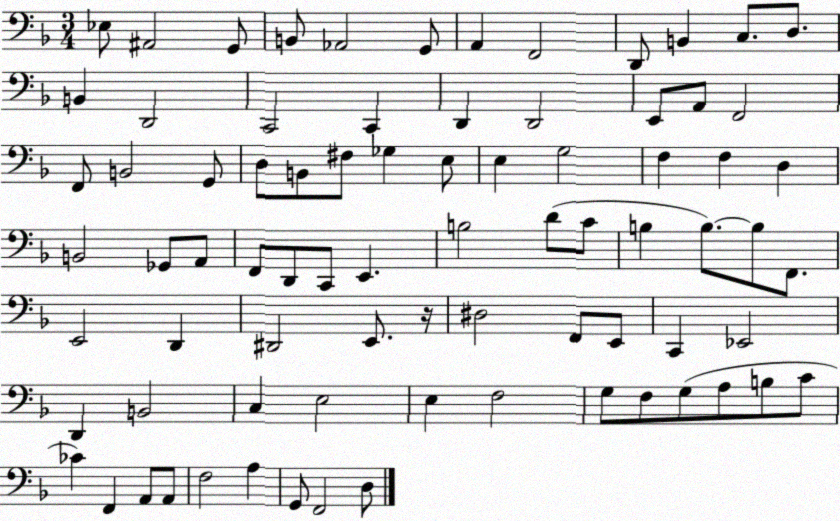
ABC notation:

X:1
T:
M:3/4
L:1/8
K:F clef=bass
_E, ^A,,4 G,, | =B,, _A,,4 G,, | A,,2 F,,4 | D,, =B,,2 C,3/2 D,3/2 |
=B,,2 D,,4 | C,,4 C,,2 | D,,2 D,,4 | E,, A,, F,,4 |
F,, =B,,4 G,, | D, =B,, ^F, _G,2 E, | E,2 G,4 | F,2 F,2 D,2 |
=B,,4 _G,, A,, | F,, D,, C,, E,,3 | =B,4 (D C | =B,2 =B,3/2-) =B, F,,3/2 |
E,,4 D,,2 | ^D,,4 E,,3/2 z/2 | ^D,4 F,, E,, | C,,2 _E,,4 |
D,,2 =B,,4 | C,2 E,4 | E,2 F,4 | G, F, (G, A, =B, C |
_C2) F,,2 A,, A,, | F,4 A,2 | G,, F,,4 D, |]